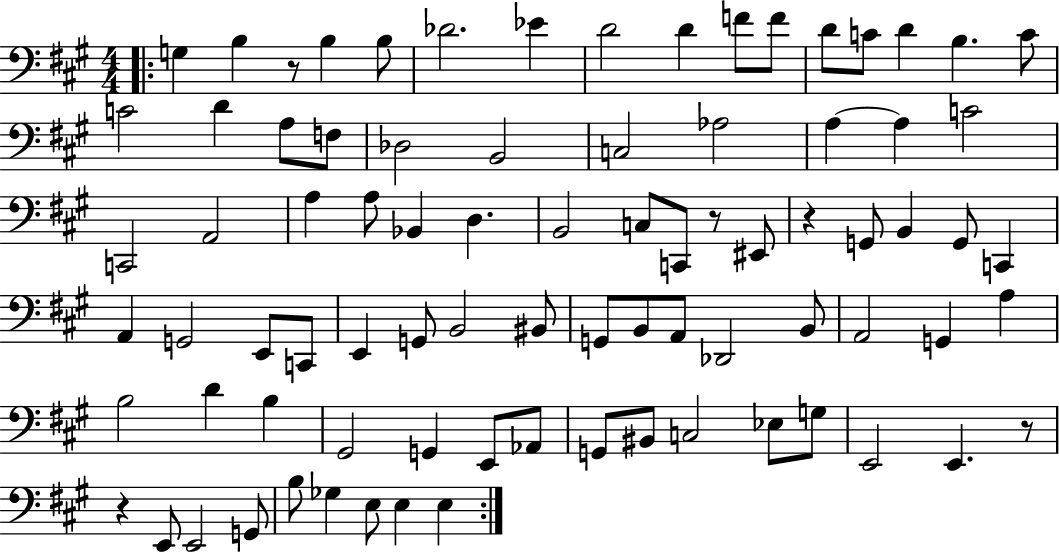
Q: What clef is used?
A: bass